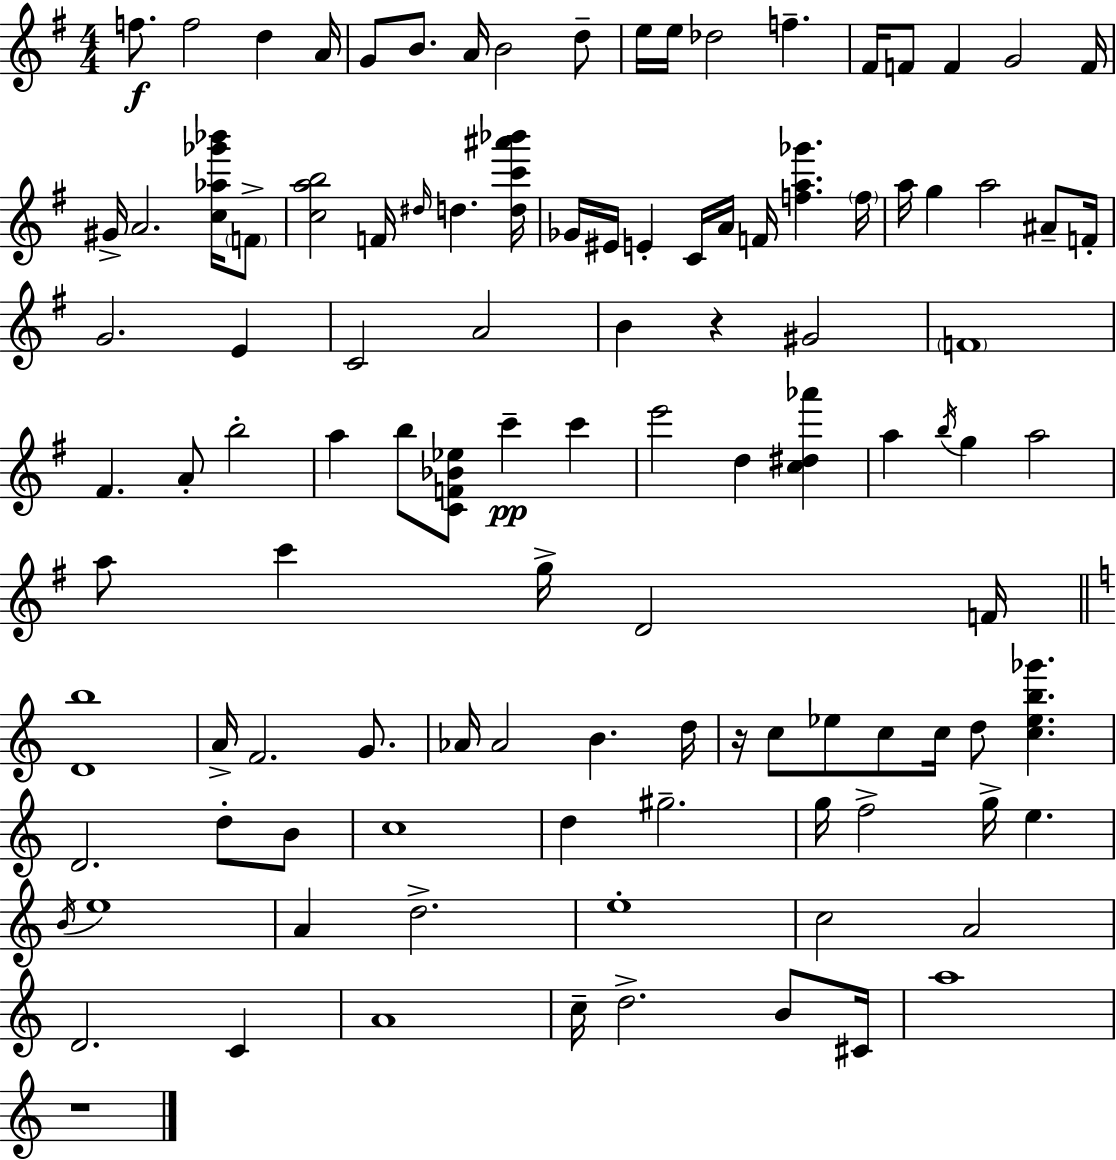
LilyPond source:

{
  \clef treble
  \numericTimeSignature
  \time 4/4
  \key g \major
  f''8.\f f''2 d''4 a'16 | g'8 b'8. a'16 b'2 d''8-- | e''16 e''16 des''2 f''4.-- | fis'16 f'8 f'4 g'2 f'16 | \break gis'16-> a'2. <c'' aes'' ges''' bes'''>16 \parenthesize f'8-> | <c'' a'' b''>2 f'16 \grace { dis''16 } d''4. <d'' c''' ais''' bes'''>16 | ges'16 eis'16 e'4-. c'16 a'16 f'16 <f'' a'' ges'''>4. \parenthesize f''16 | a''16 g''4 a''2 ais'8-- f'16-. | \break g'2. e'4 | c'2 a'2 | b'4 r4 gis'2 | \parenthesize f'1 | \break fis'4. a'8-. b''2-. | a''4 b''8 <c' f' bes' ees''>8 c'''4--\pp c'''4 | e'''2 d''4 <c'' dis'' aes'''>4 | a''4 \acciaccatura { b''16 } g''4 a''2 | \break a''8 c'''4 g''16-> d'2 f'16 | \bar "||" \break \key c \major <d' b''>1 | a'16-> f'2. g'8. | aes'16 aes'2 b'4. d''16 | r16 c''8 ees''8 c''8 c''16 d''8 <c'' ees'' b'' ges'''>4. | \break d'2. d''8-. b'8 | c''1 | d''4 gis''2.-- | g''16 f''2-> g''16-> e''4. | \break \acciaccatura { b'16 } e''1 | a'4 d''2.-> | e''1-. | c''2 a'2 | \break d'2. c'4 | a'1 | c''16-- d''2.-> b'8 cis'16 | a''1 | \break r1 | \bar "|."
}